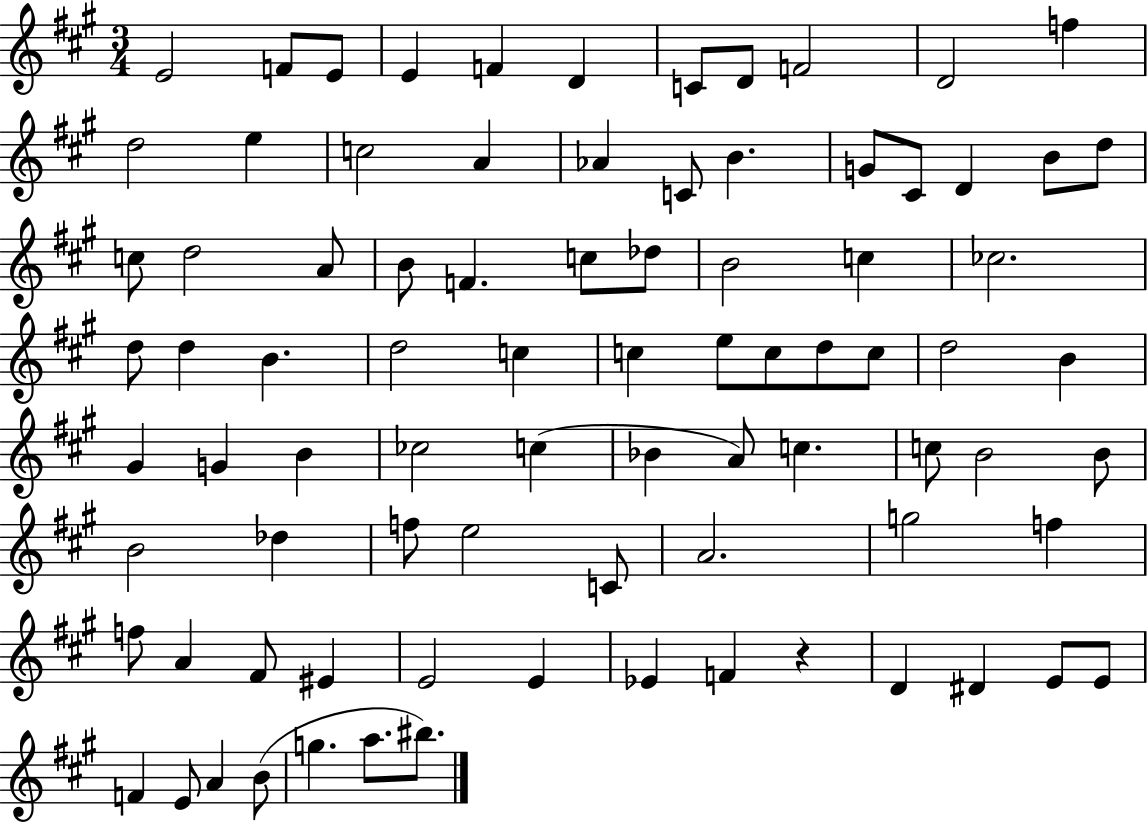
X:1
T:
M:3/4
L:1/8
K:A
E4 =F E | E2 =F2 D2 | =C D =F4 | D4 =f2 |
d4 e2 | =c4 A2 | _A2 =C B3 | =G C D2 B d |
=c d4 A | B =F3 =c _d | B4 =c2 | _c6 |
d d2 B3 | d4 =c2 | =c2 e =c d =c | d4 B2 |
G2 =G2 B2 | _c4 (=c2 | _B2 A) =c3 | =c B4 B |
B4 _d2 | =f e4 =C | A6 | =g4 =f2 |
=f A2 ^F ^E2 | E4 E2 | _E2 =F2 z2 | D2 ^D2 E E |
=F2 E A2 (B | =g3 a3/2 ^b3/2) |]